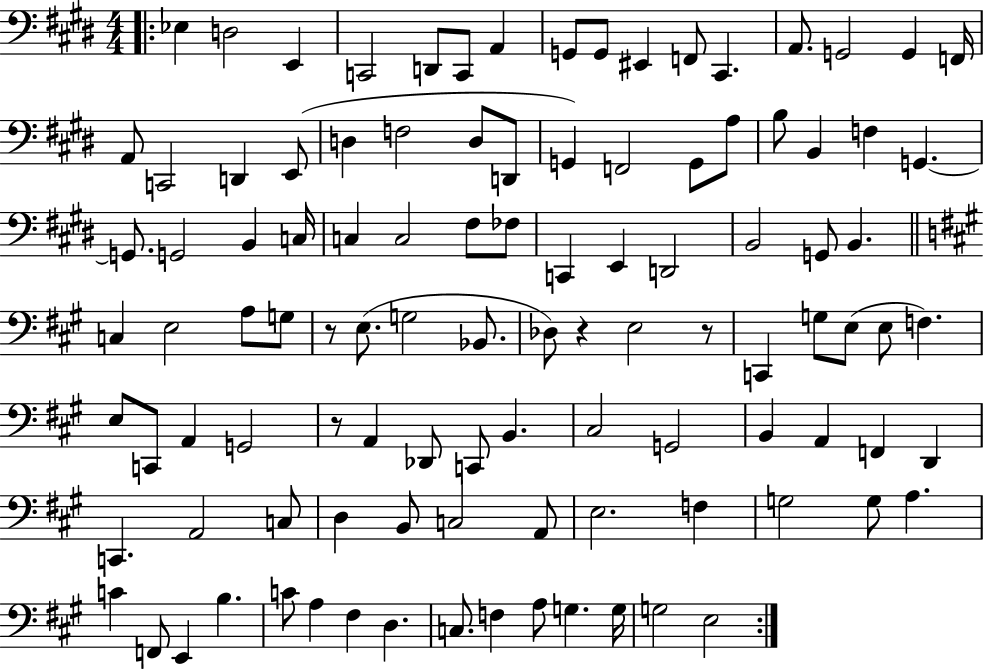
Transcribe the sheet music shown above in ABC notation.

X:1
T:
M:4/4
L:1/8
K:E clef=bass
|: _E,2 =D,4 =E,,2 | =C,,4 =D,, =C,, A,,2 | =G,, =G,, ^E,,2 =F,, C,,3 | A,,3/2 =G,,4 =G,,2 =F,,/2 |
A,, =C,,4 =D,,2 (E,, | =D,2 =F,4 =D, =D,, | =G,,2) =F,,4 =G,, A, | B, B,,2 =F,2 =G,,3- |
=G,,3/2 =G,,4 B,,2 =C,/2 | =C,2 =C,4 F, _F, | =C,,2 E,,2 =D,,4 | B,,4 =G,, B,,3 ||
K:A clef=bass
=C,2 E,4 A, =G, | z (E,3/2 =G,4 _B,,3/2 | _D,) z2 E,4 z | =C,,2 =G, (E, E, =F,3) |
E, =C,, A,,2 =G,,4 | z A,,2 _D,, =C,, B,,3 | C,4 =G,,4 | B,,2 A,,2 =F,,2 D,,2 |
=C,,3 A,,4 =C, | D,2 B,, =C,4 A,, | E,6 =F,2 | =G,4 =G, A,3 |
=C2 =F,, E,,2 B,3 | =C A,2 F,2 D,3 | =C,3/2 =F,2 A, =G,3 =G,/2 | =G,4 E,4 :|